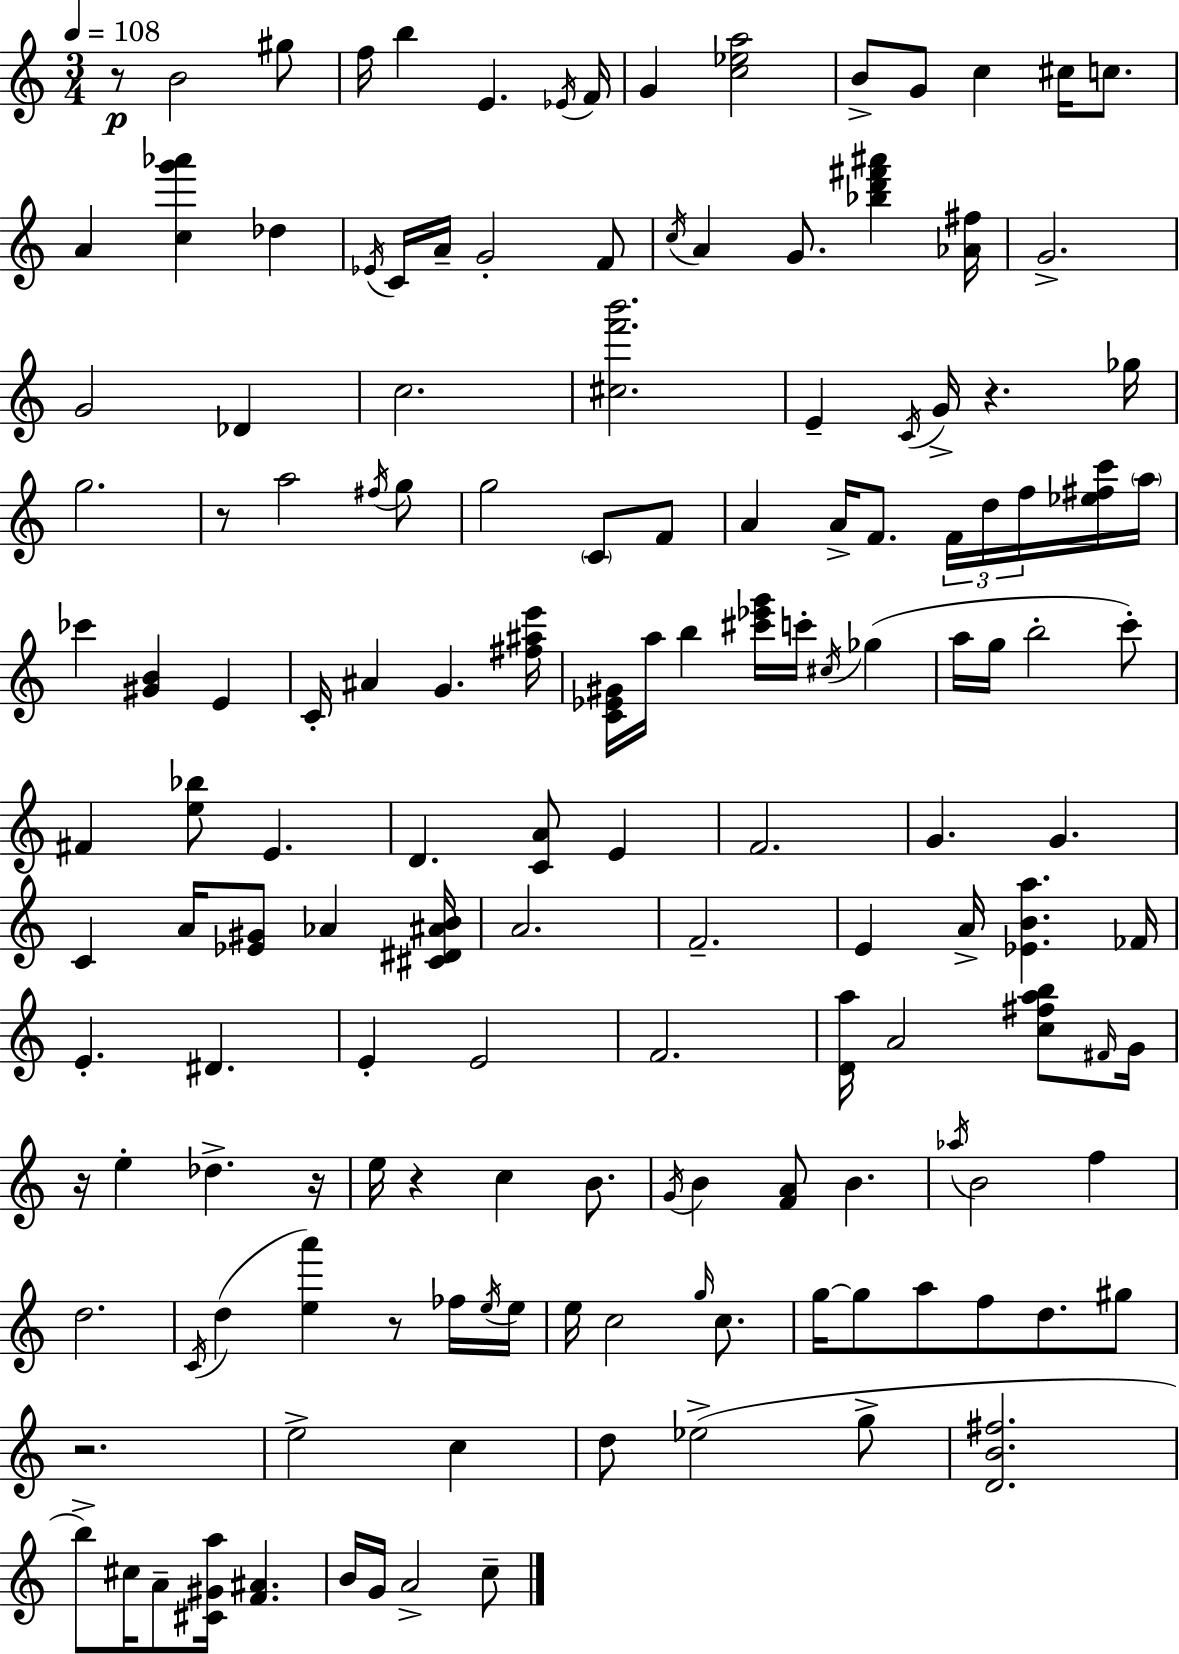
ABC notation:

X:1
T:
M:3/4
L:1/8
Q:1/4=108
K:Am
!p!z B4 ^g | f/2 b2 E3 {/_E/2} F/2 | G2 [c_ea]4 | !accent!B G c2 ^c/2 =c3/2 |
A2 [cg'_a']2 _d2 | {/_E/2} C/2 !tenuto!A/2 .G4 F | {/c/2} A2 G3/2 [_bd'^f'^a']2 [_A^f]/2 | !accent!G6 |
G4 _D2 | c6 | [^cf'b']6 | !tenuto!E2 {/C/2} !accent!G/2 z3 _g/2 |
g6 | z a4 {/^f/2} g | g4 C F | A2 !accent!A/2 F3/2 (3F/2 d/2 f/2 [_e^fc']/2 a/2 |
_c'2 [^GB]2 E2 | .C/2 ^A2 G3 [^f^ae']/2 | [C_E^G]/2 a/2 b2 [^c'_e'=g']/2 .=c'/2 {/^c/2} (_g2 | a/2 g/2 .b4 .c') |
^F2 [e_b] E3 | D3 [CA] E2 | F6 | G3 G3 |
C2 A/2 [_E^G] _A2 [^C^D^AB]/2 | A6 | !tenuto!F6 | E2 !accent!A/2 [_EBa]3 _F/2 |
.E3 ^D3 | .E2 E4 | F6 | [Da]/2 A4 [c^fab] {^F/2} G/2 |
z/2 .e2 !accent!_d3 z/2 | e/2 z2 c2 B3/2 | {/G/2} B2 [FA] B3 | {/_a/2} B4 f2 |
d6 | {/C/2} (d2 [ea']2) z _f/2 {/e/2} e/2 | e/2 c4 {g/2} c3/2 | g/2- g a f d3/2 ^g |
z6 | !accent!e4 c2 | d (!accent!_e4 !accent!g | [DB^f]6 |
!accent!b) ^c/2 !tenuto!A [^C^Ga]/2 [F^A]3 | B/2 G/2 !accent!A4 !tenuto!c |]